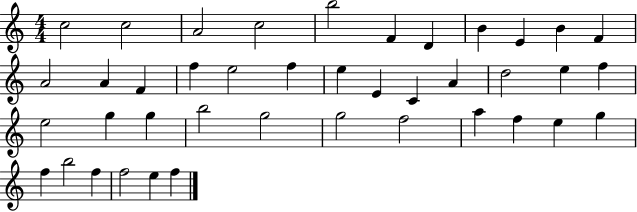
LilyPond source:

{
  \clef treble
  \numericTimeSignature
  \time 4/4
  \key c \major
  c''2 c''2 | a'2 c''2 | b''2 f'4 d'4 | b'4 e'4 b'4 f'4 | \break a'2 a'4 f'4 | f''4 e''2 f''4 | e''4 e'4 c'4 a'4 | d''2 e''4 f''4 | \break e''2 g''4 g''4 | b''2 g''2 | g''2 f''2 | a''4 f''4 e''4 g''4 | \break f''4 b''2 f''4 | f''2 e''4 f''4 | \bar "|."
}